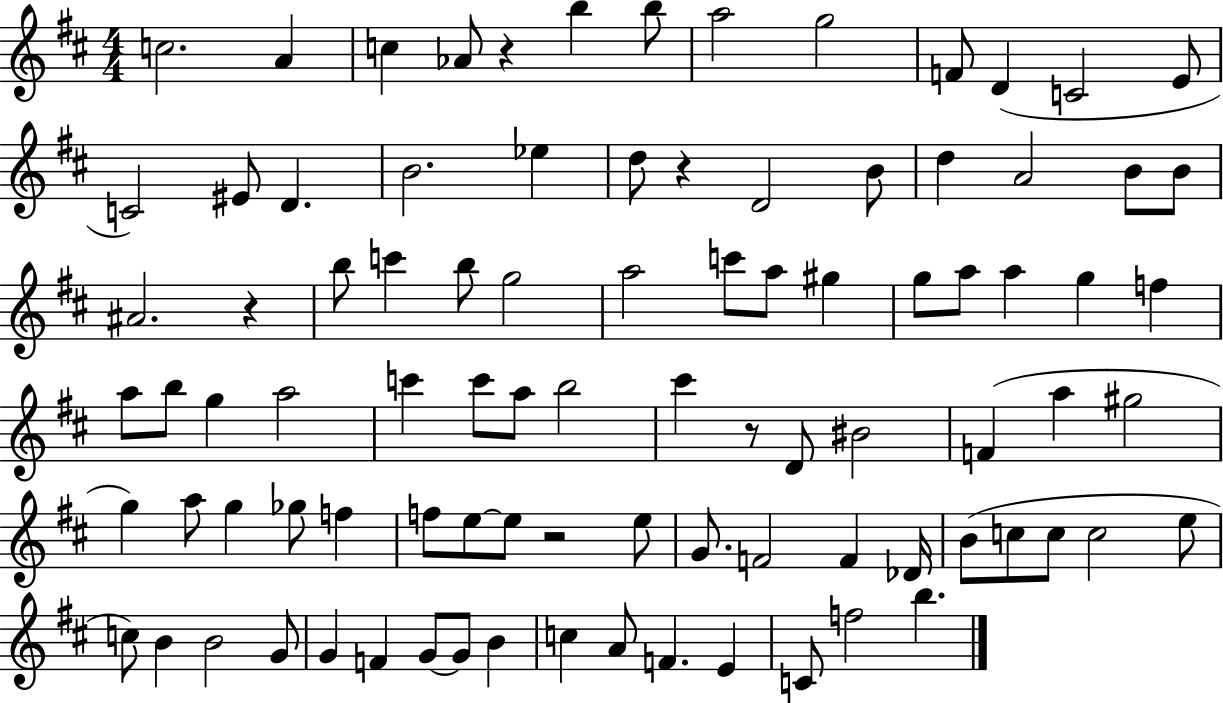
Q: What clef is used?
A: treble